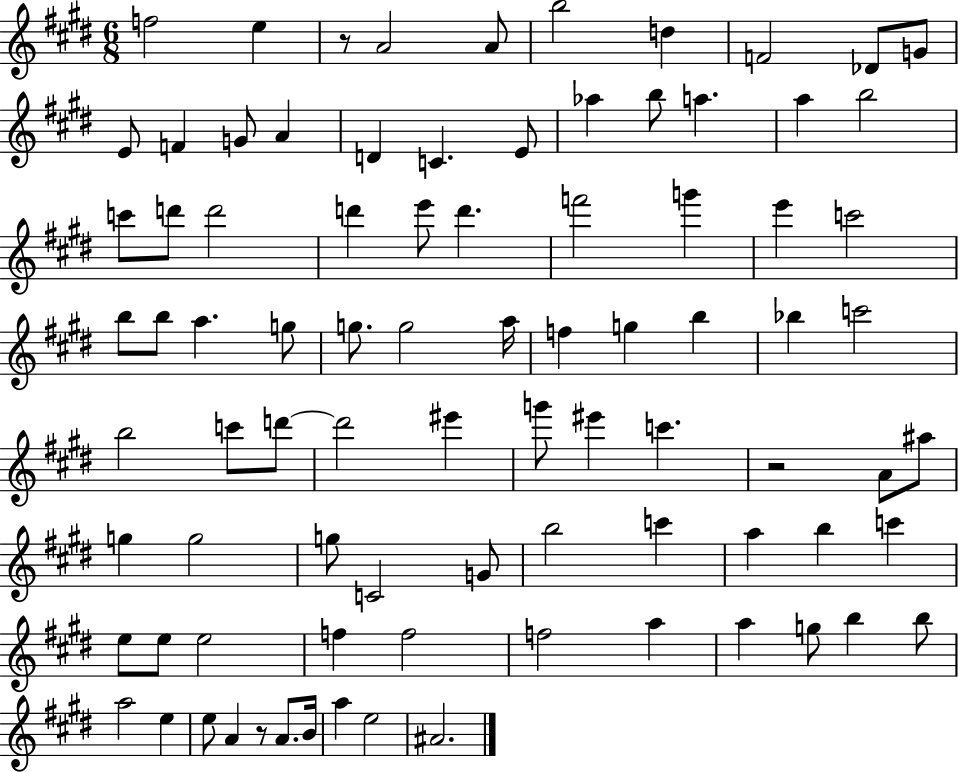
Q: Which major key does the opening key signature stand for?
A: E major